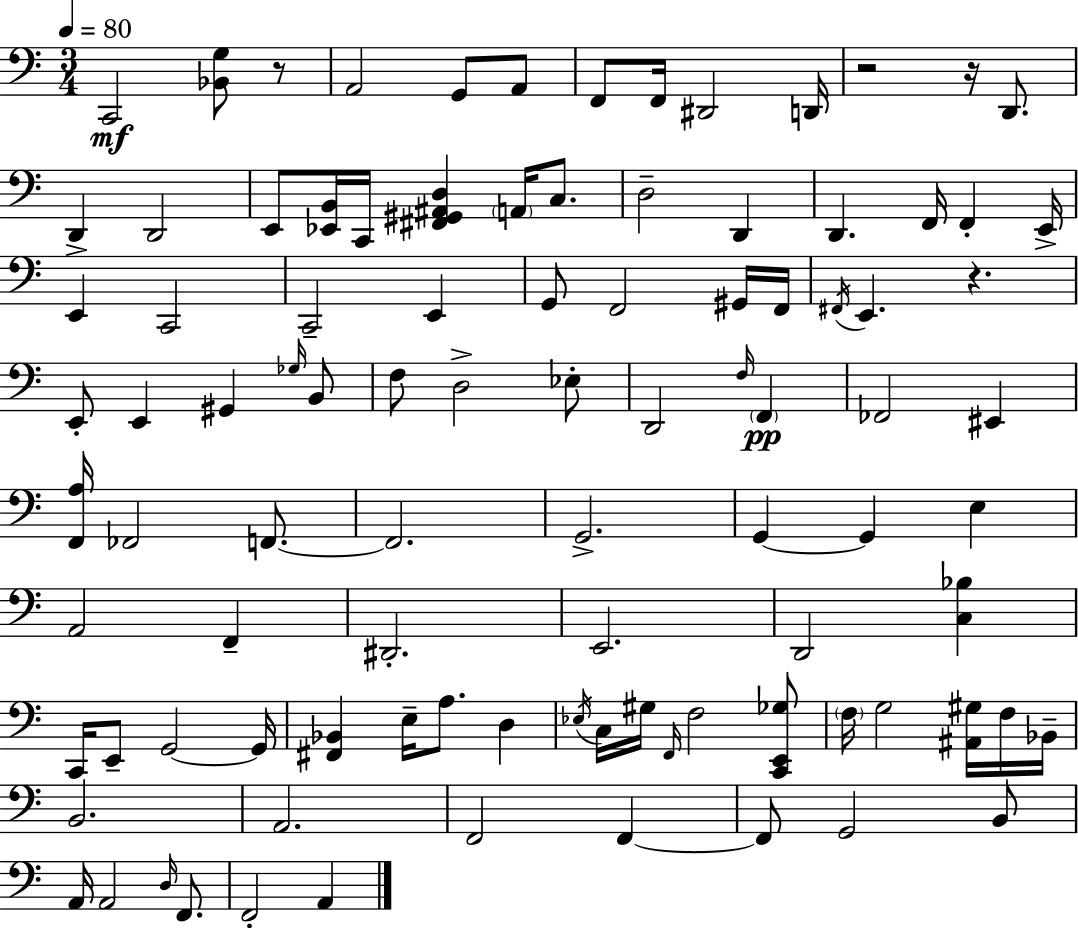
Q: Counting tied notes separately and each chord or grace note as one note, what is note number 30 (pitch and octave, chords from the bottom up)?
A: F2